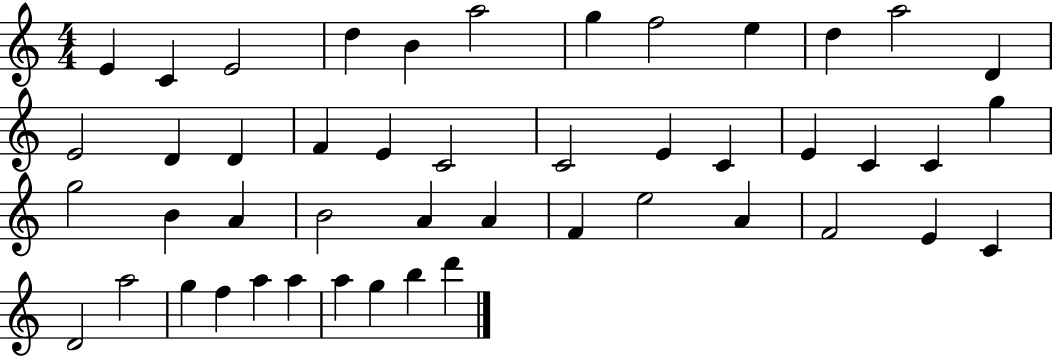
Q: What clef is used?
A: treble